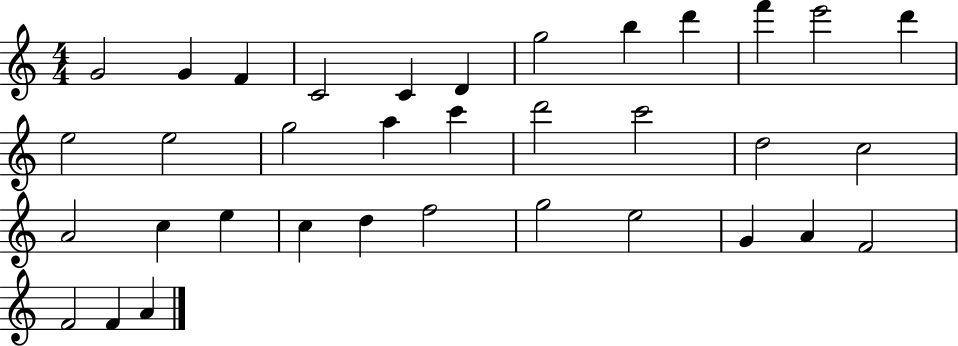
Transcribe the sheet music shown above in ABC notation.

X:1
T:
M:4/4
L:1/8
K:C
G4 G2 F2 | C4 C2 D2 | g4 b2 d'2 | f'2 e'4 d'2 |
e4 e4 | g4 a2 c'2 | d'4 c'4 | d4 c4 |
A4 c2 e2 | c2 d2 f4 | g4 e4 | G2 A2 F4 |
F4 F2 A2 |]